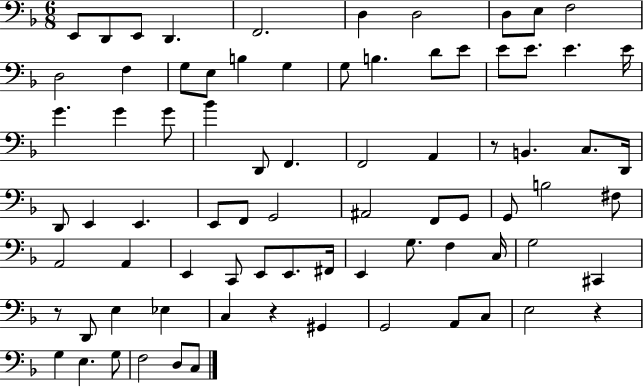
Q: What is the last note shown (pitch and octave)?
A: C3